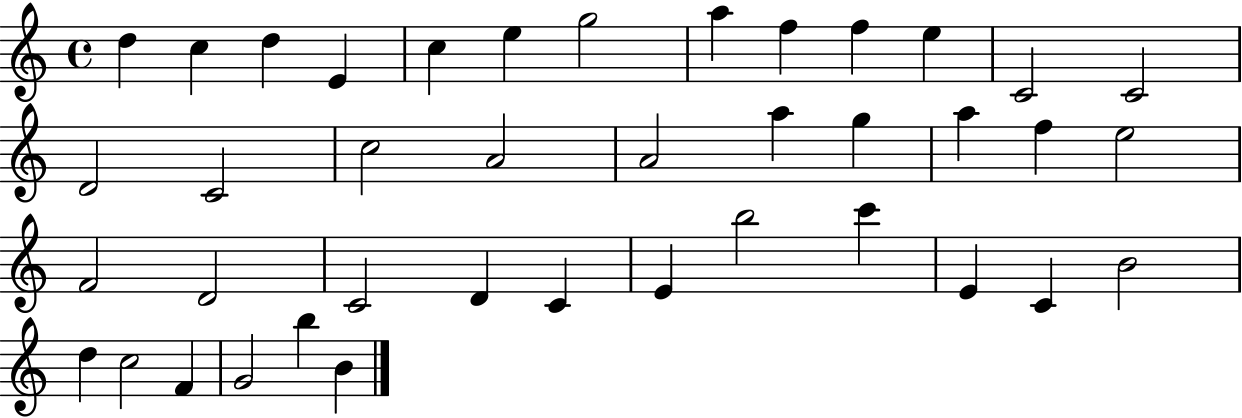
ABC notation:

X:1
T:
M:C
L:1/8
K:C
d2 c2 d2 E2 | c2 e2 g4 | a2 f2 f2 e2 | C4 C4 |
D4 C4 | c4 A4 | A4 a2 g2 | a2 f2 e4 |
F4 D4 | C4 D2 C2 | E2 b4 c'2 | E2 C2 B4 |
d2 c4 F2 | G4 b2 B2 |]